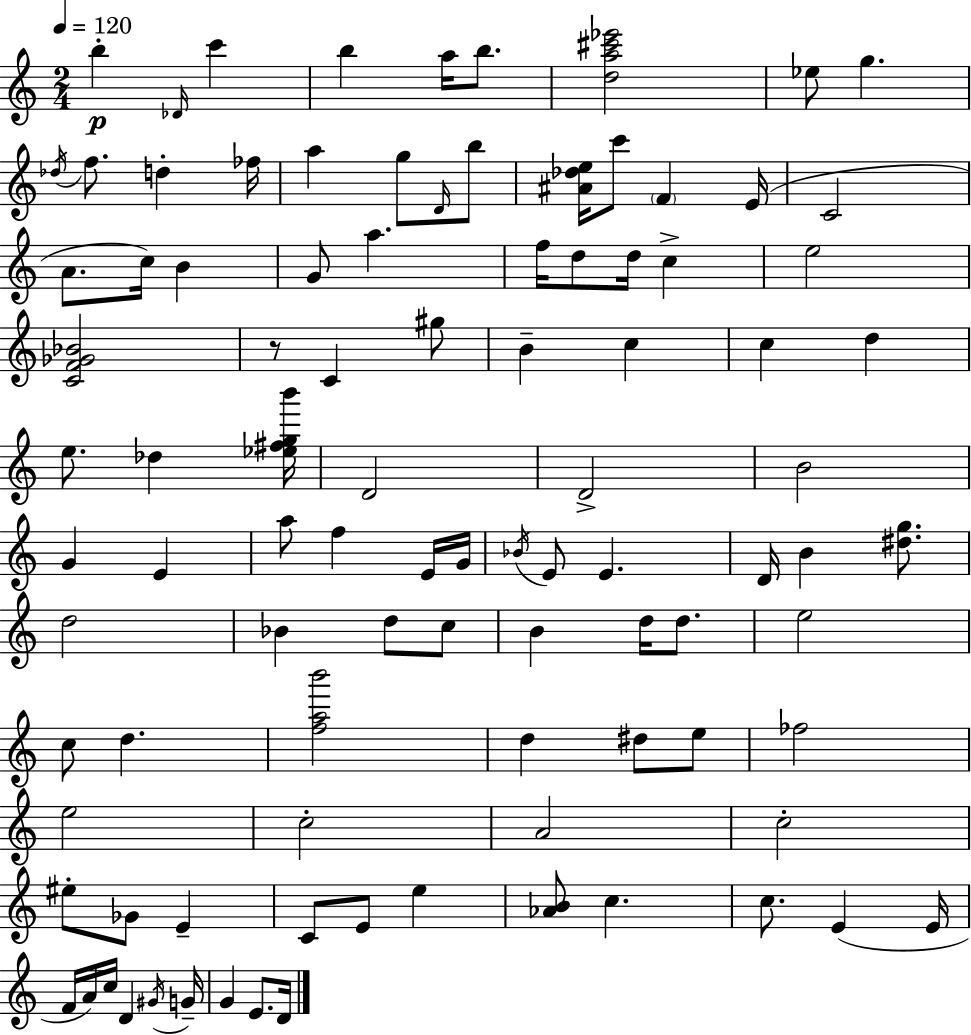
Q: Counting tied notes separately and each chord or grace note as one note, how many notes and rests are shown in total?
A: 97